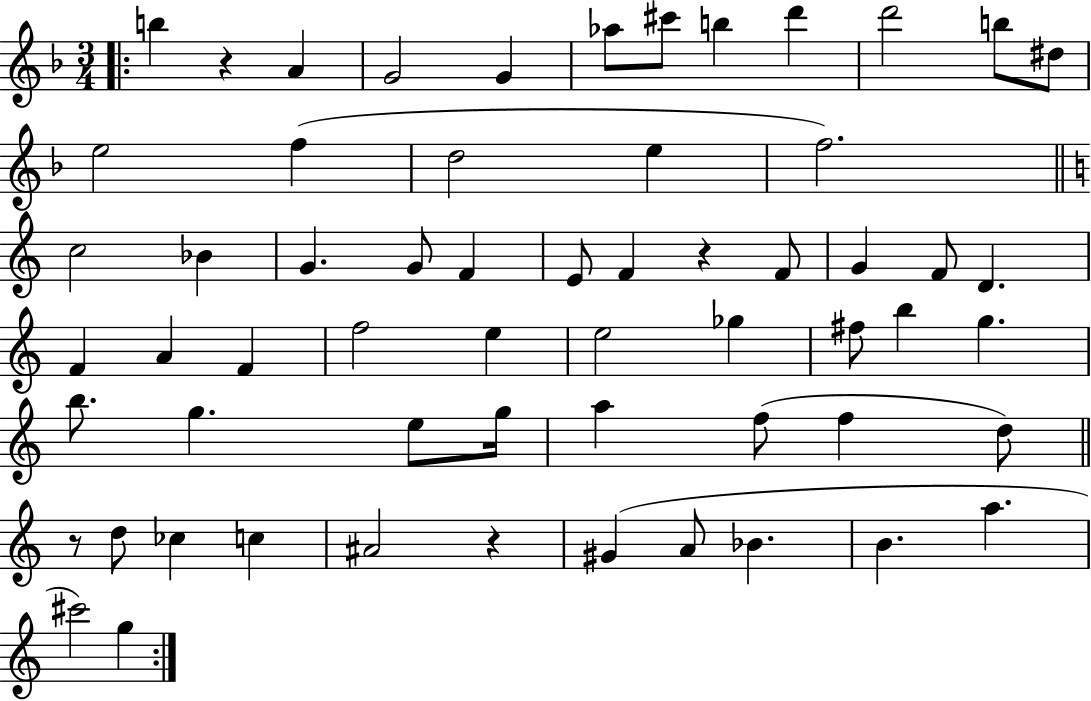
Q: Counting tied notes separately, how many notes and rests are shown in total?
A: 60